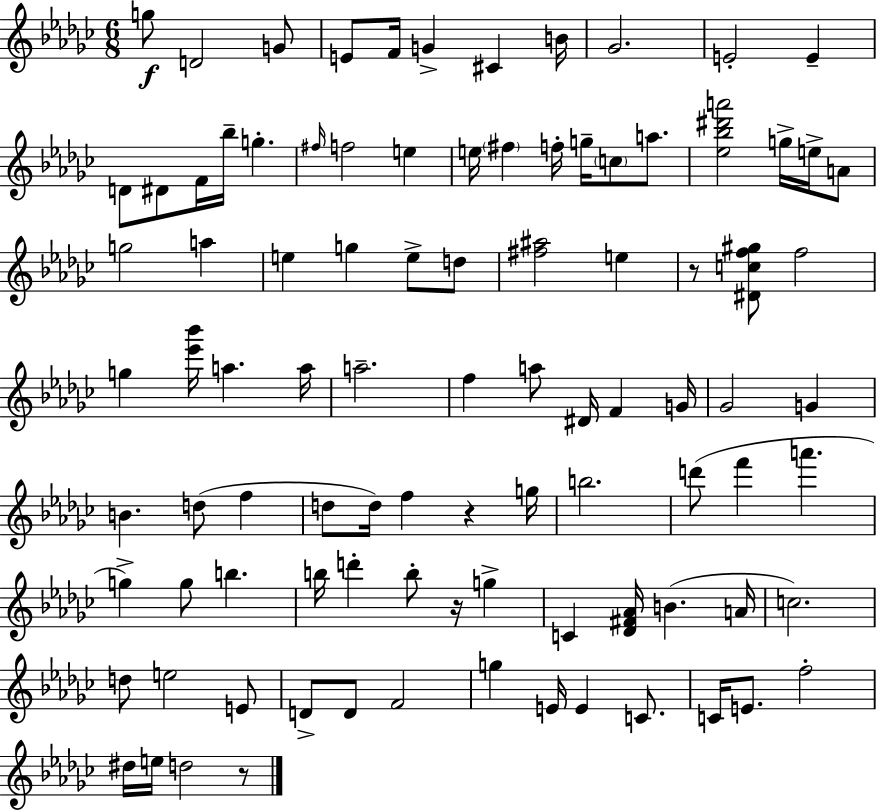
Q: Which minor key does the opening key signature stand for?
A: Eb minor